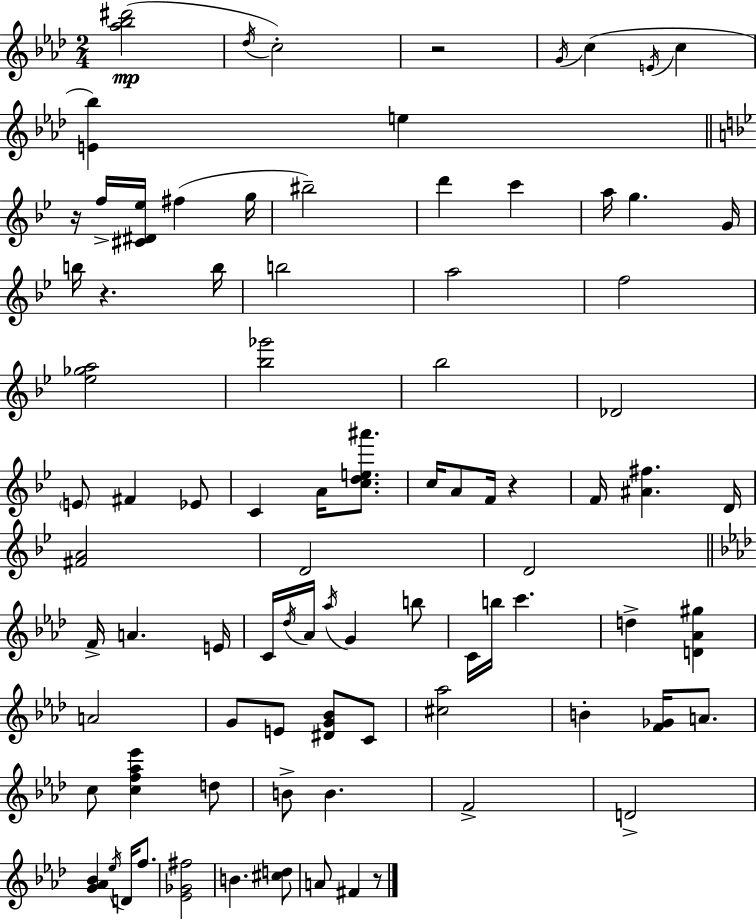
X:1
T:
M:2/4
L:1/8
K:Fm
(!mp![ab^d']4 | {/d/2} .c4) | z4 | {/G/2} (c2 {/=E/2} c2 |
[=Eb]2) =e2 ||
K:Bb
z/2 !accent!f/2 [^C^De]/2 (^f2 g/2 | !tenuto!^b4) | d'2 c'2 | a/2 g3 G/2 |
=b/2 z3 =b/2 | =b4 | a4 | f4 |
[e_ga]4 | [b_g']4 | b4 | _D4 |
=E ^F2 _E | C2 A/2 [cd=e^a']3/2 | c/2 A F/2 z2 | F/2 [^A^f]3 D/2 |
[^FA]4 | D4 | D4 ||
K:Ab
!accent!F/2 =A3 =E/2 | C/2 {/d/2} A/2 {/a/2} G2 =b | C/2 =b/2 c'3 | !accent!=d2 [=DA^g]2 |
=A4 | G =E [^DGB] C | [^ca]4 | .=B2 [F_G]/2 =A3/2 |
c [cfae']2 =d | !accent!=B =B3 | !accent!F4 | !accent!=D4 |
[GAB]2 {/e/2} =D/2 f3/2 | [E_G^f]4 | =B3 [^c=d] | =A ^F2 z |]